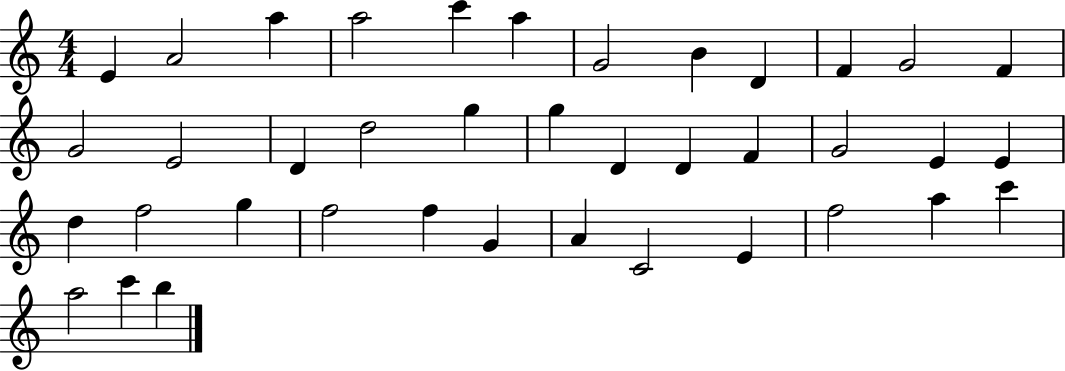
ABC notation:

X:1
T:
M:4/4
L:1/8
K:C
E2 A4 a2 | a4 c'2 a2 | G4 B2 D2 | F2 G4 F2 |
G4 E4 | D2 d4 g2 | g2 D2 D2 F2 | G4 E2 E2 |
d2 f4 g2 | f4 f2 G2 | A2 C4 E2 | f4 a2 c'2 |
a4 c'2 b2 |]